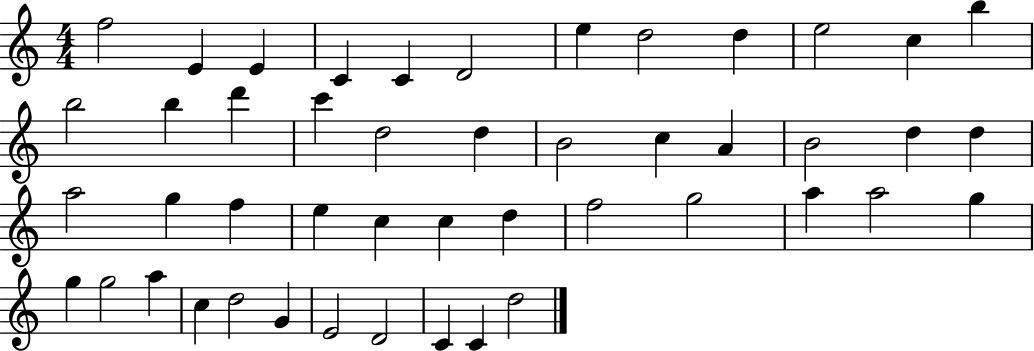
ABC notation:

X:1
T:
M:4/4
L:1/8
K:C
f4 E2 E2 | C2 C2 D4 | e2 d4 d2 | e4 c2 b2 |
b4 b2 d'2 | c'2 d4 d2 | B4 c2 A2 | B4 d2 d2 |
a4 g2 f2 | e2 c2 c2 d2 | f4 g4 | a2 a4 g2 |
g2 g4 a2 | c2 d4 G2 | E4 D4 | C2 C2 d4 |]